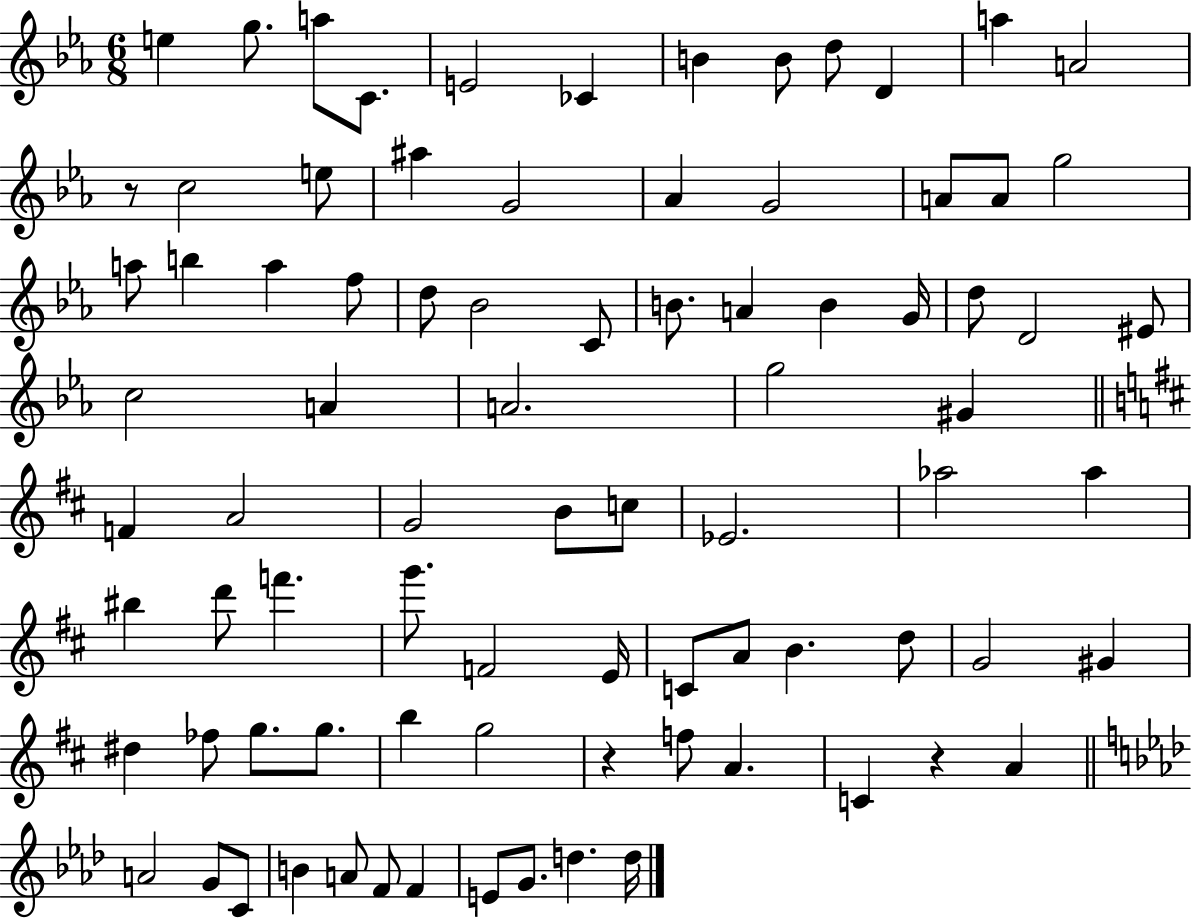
X:1
T:
M:6/8
L:1/8
K:Eb
=e2 g3/2 =a C3/2 | =E4 _C2 | =B2 =B d D2 | =a2 =A4 |
z c4 =e | ^a2 G4 | A2 G4 | =A =A g4 |
=a =b2 =a2 f | d B4 C | =B3/2 =A2 =B2 G/2 | d D4 ^E |
c4 =A2 | =A6 | g4 ^G2 ||
K:D
=F2 A4 | G4 B =c | _E6 | _a4 _a2 |
^b2 d' =f'3 | g'3/2 =F4 E/2 | =C A B3 d | G4 ^G2 |
^d2 _f g3/2 g3/2 | b2 g4 | z2 =f A3 | =C2 z2 A2 ||
K:Ab
=A4 G C | =B2 =A F F2 | =E G3/2 =d3 =d/2 |]